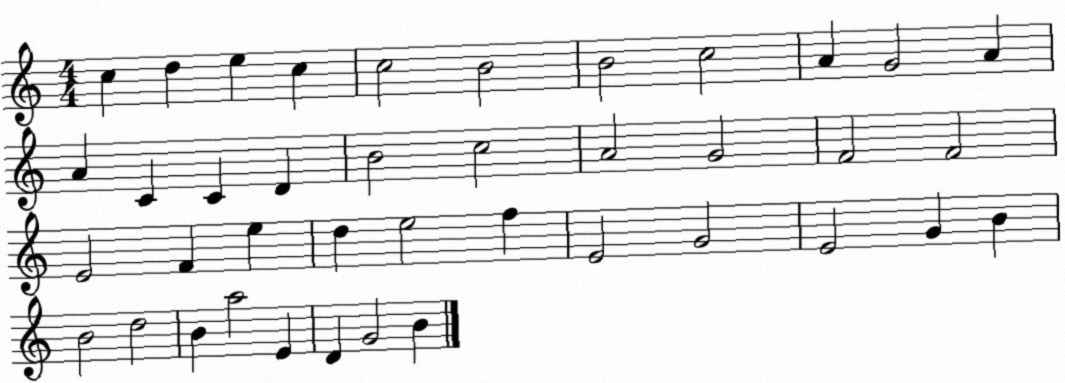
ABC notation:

X:1
T:
M:4/4
L:1/8
K:C
c2 d2 e2 c2 | c4 B4 | B4 c4 | A2 G4 A2 |
A2 C2 C2 D2 | B4 c4 | A4 G4 | F4 F4 |
E4 F2 e2 | d2 e4 f2 | E4 G4 | E4 G2 B2 |
B4 d4 | B2 a4 E2 | D2 G4 B2 |]